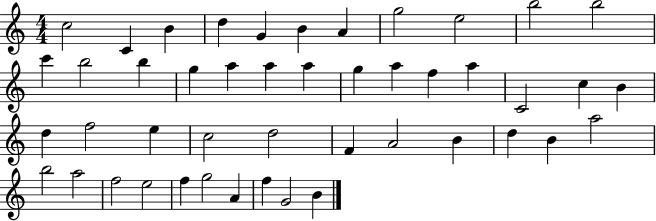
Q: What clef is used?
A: treble